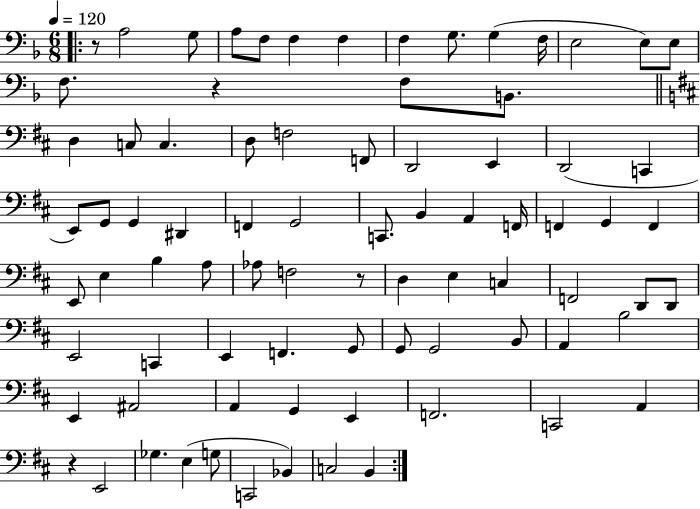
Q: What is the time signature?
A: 6/8